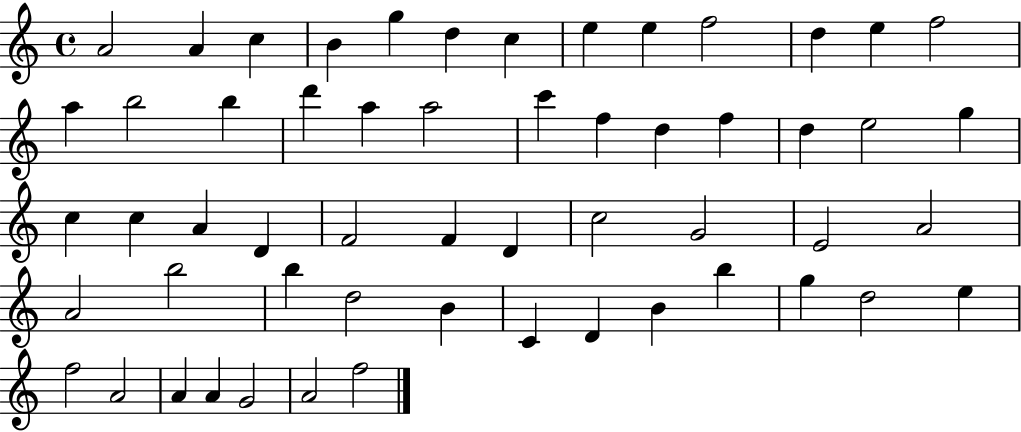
X:1
T:
M:C
L:1/8
K:C
A4 A2 c2 | B2 g2 d2 c2 | e2 e2 f4 | d2 e2 f4 |
a2 b4 b2 | d'2 a2 a4 | c'2 f2 d2 f2 | d2 e4 g2 |
c2 c2 A2 D2 | F4 F2 D2 | c4 G4 | E4 A4 |
A4 b4 | b2 d4 B2 | C2 D2 B2 b2 | g2 d4 e2 |
f4 A4 | A2 A2 G4 | A4 f4 |]